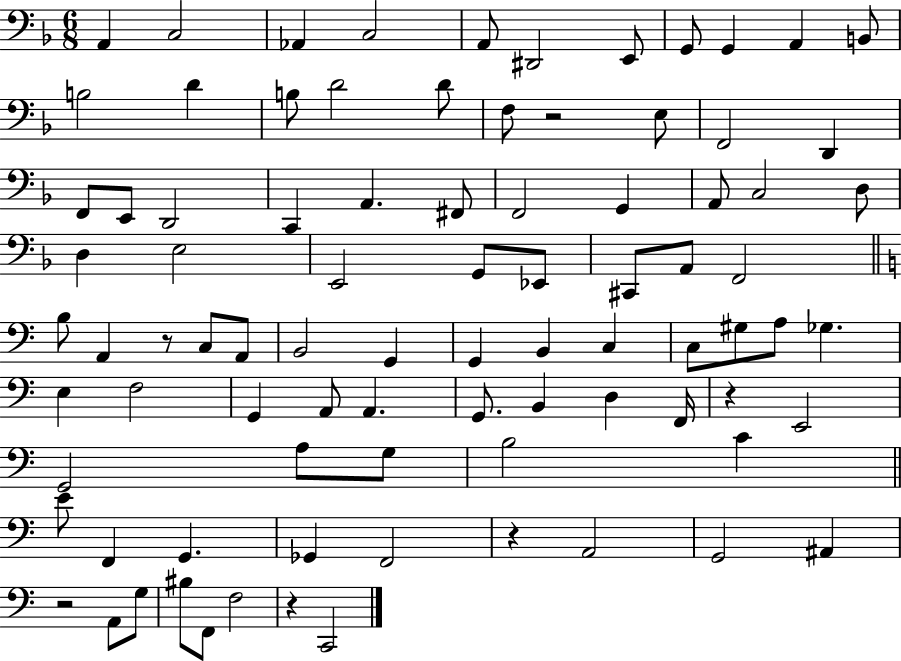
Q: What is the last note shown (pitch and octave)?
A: C2